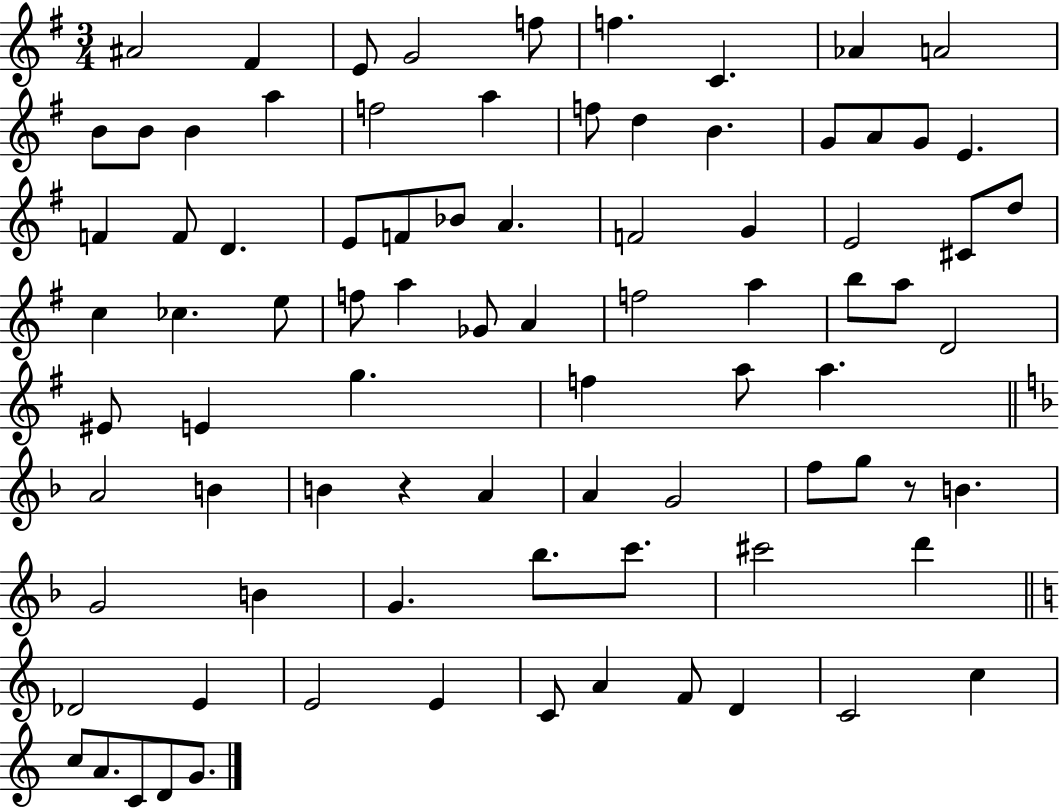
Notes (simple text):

A#4/h F#4/q E4/e G4/h F5/e F5/q. C4/q. Ab4/q A4/h B4/e B4/e B4/q A5/q F5/h A5/q F5/e D5/q B4/q. G4/e A4/e G4/e E4/q. F4/q F4/e D4/q. E4/e F4/e Bb4/e A4/q. F4/h G4/q E4/h C#4/e D5/e C5/q Cb5/q. E5/e F5/e A5/q Gb4/e A4/q F5/h A5/q B5/e A5/e D4/h E#4/e E4/q G5/q. F5/q A5/e A5/q. A4/h B4/q B4/q R/q A4/q A4/q G4/h F5/e G5/e R/e B4/q. G4/h B4/q G4/q. Bb5/e. C6/e. C#6/h D6/q Db4/h E4/q E4/h E4/q C4/e A4/q F4/e D4/q C4/h C5/q C5/e A4/e. C4/e D4/e G4/e.